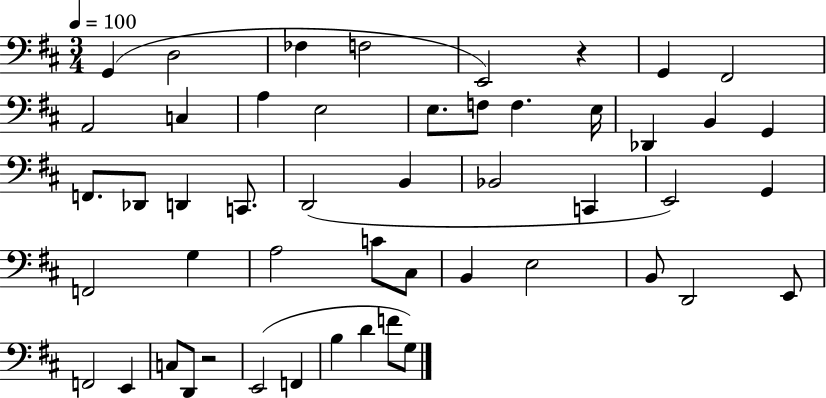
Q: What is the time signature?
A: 3/4